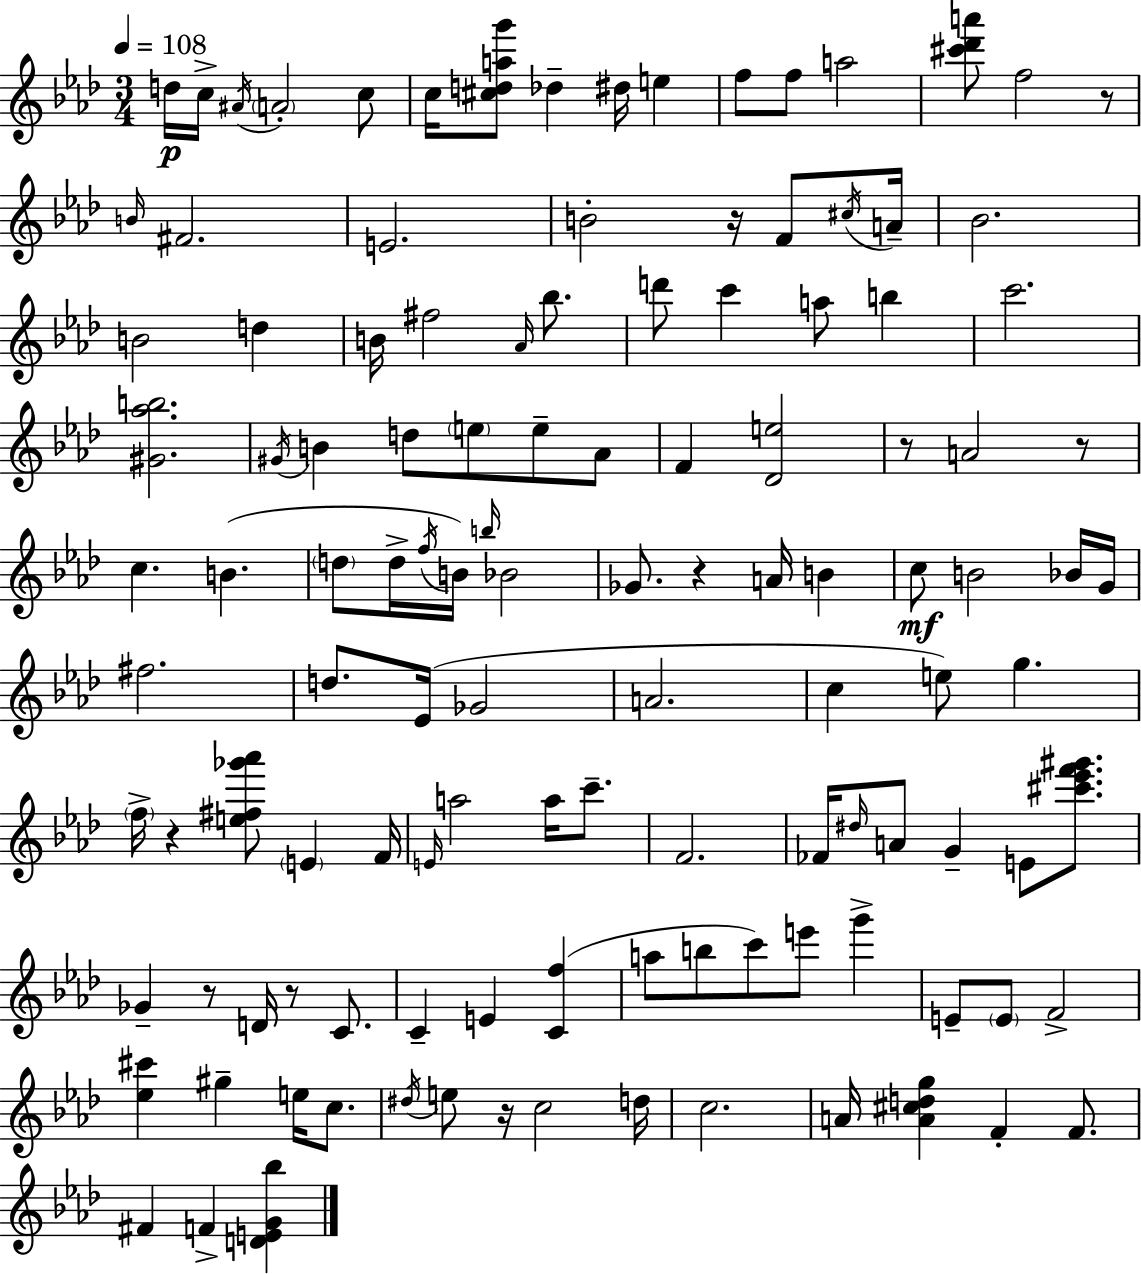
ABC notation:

X:1
T:
M:3/4
L:1/8
Q:1/4=108
K:Ab
!p!=d/2 !accent!c/2 {/^A/2} .=A4 c | c/2 [^c=d=ag'] !tenuto!_d2 ^d/2 =e2 | f f =a4 | [^c'd'=a'] f4 z |
{=B/2} ^F6 | =E6 | .=B4 z/2 F {/^c/2} !tenuto!=A/2 | B6 |
=B4 =d2 | =B/2 ^f4 {A/2} _b3/2 | =d' c'2 =a =b2 | c'6 |
[^Ga=b]6 | {/^G/2} =B2 =d =e !tenuto!=e A | F2 [D=e]4 | z =A4 z |
c3 (=B3 | =d !accent!=d/2 {/f/2} =B/2) {=b/2} _B4 | _G3/2 z2 =A/2 =B2 | !mf!c =B4 _B/2 G/2 |
^f6 | =d3/2 (E/2 _G4 | =A6 | c2 =e) g3 |
!accent!f/2 z2 [=e^f_g'a'] =E2 =F/2 | {=E/2} =a4 =a/2 !tenuto!c'3/2 | F6 | _F/2 {^d/2} =A !tenuto!G2 =E [^c'_e'=f'^g']3/2 |
!tenuto!_G2 z =D/2 z C3/2 | !tenuto!C2 =E2 ([Cf]2 | =a =b c') =e' !accent!g'2 | !tenuto!=E =E !accent!F4 |
[e^c']2 !tenuto!^g2 =e/2 =c3/2 | {/^d/2} =e z/2 c4 =d/2 | c6 | =A/2 [=A^c=dg]2 .F2 F3/2 |
^F2 !accent!=F2 [=D=EGb]2 |]